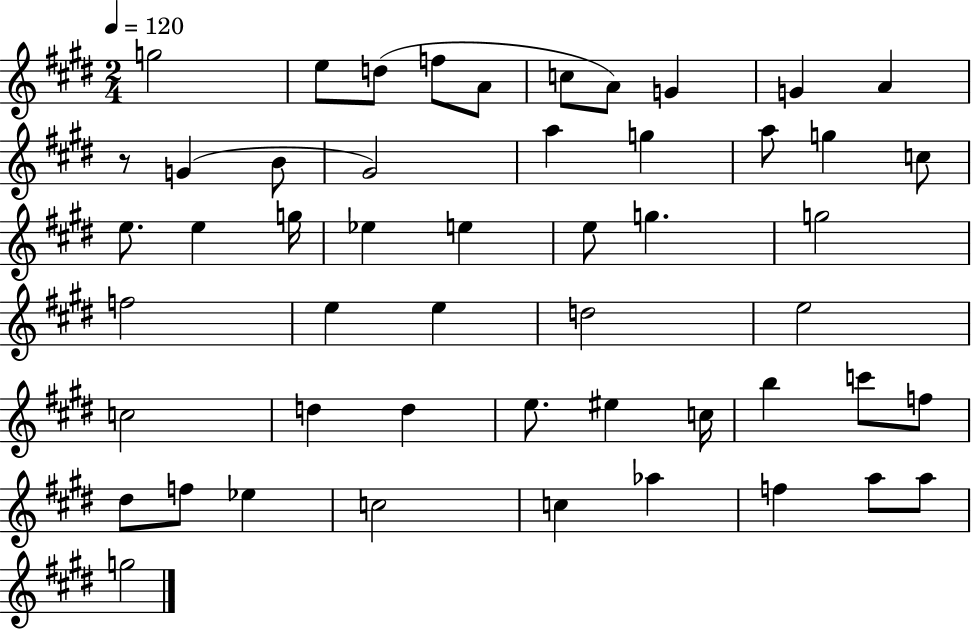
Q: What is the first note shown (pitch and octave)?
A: G5